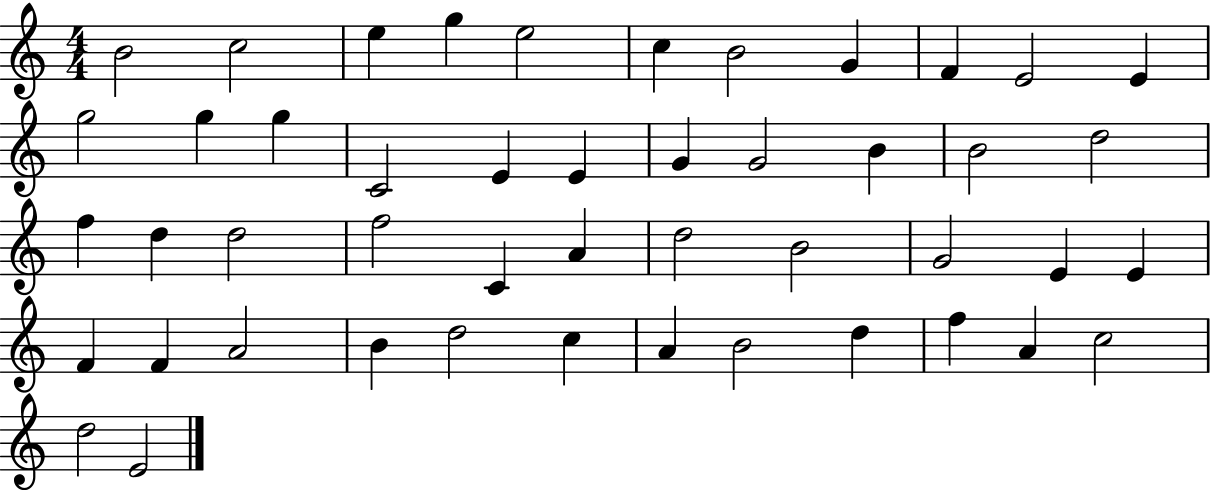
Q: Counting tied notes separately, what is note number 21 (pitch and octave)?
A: B4